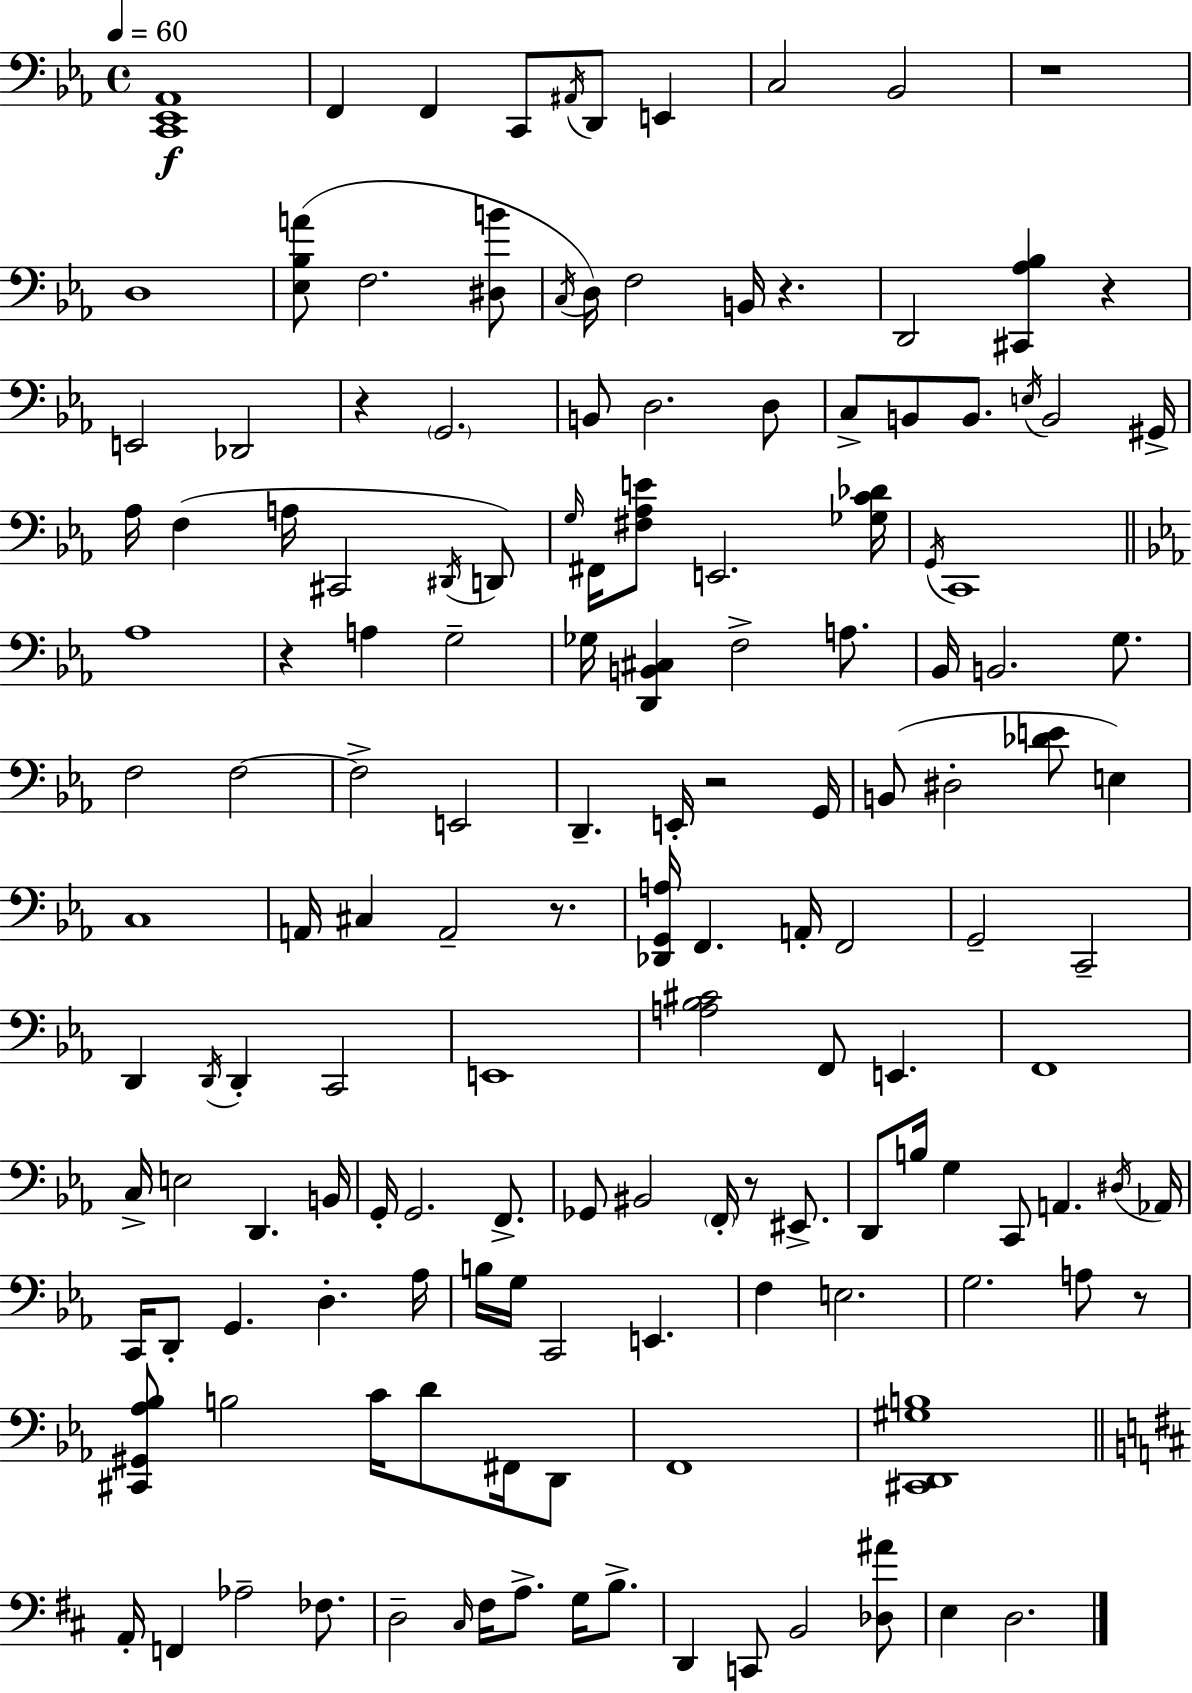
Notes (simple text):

[C2,Eb2,Ab2]/w F2/q F2/q C2/e {A#2/s} D2/e E2/q C3/h Bb2/h R/w D3/w [Eb3,Bb3,A4]/e F3/h. [D#3,B4]/e {C3/s} D3/s F3/h B2/s R/q. D2/h [C#2,Ab3,Bb3]/q R/q E2/h Db2/h R/q G2/h. B2/e D3/h. D3/e C3/e B2/e B2/e. {E3/s} B2/h G#2/s Ab3/s F3/q A3/s C#2/h {D#2/s} D2/e {G3/s} F#2/s [F#3,Ab3,E4]/e E2/h. [Gb3,C4,Db4]/s {G2/s} C2/w Ab3/w R/q A3/q G3/h Gb3/s [D2,B2,C#3]/q F3/h A3/e. Bb2/s B2/h. G3/e. F3/h F3/h F3/h E2/h D2/q. E2/s R/h G2/s B2/e D#3/h [Db4,E4]/e E3/q C3/w A2/s C#3/q A2/h R/e. [Db2,G2,A3]/s F2/q. A2/s F2/h G2/h C2/h D2/q {D2/s} D2/q C2/h E2/w [A3,Bb3,C#4]/h F2/e E2/q. F2/w C3/s E3/h D2/q. B2/s G2/s G2/h. F2/e. Gb2/e B#2/h F2/s R/e E#2/e. D2/e B3/s G3/q C2/e A2/q. {D#3/s} Ab2/s C2/s D2/e G2/q. D3/q. Ab3/s B3/s G3/s C2/h E2/q. F3/q E3/h. G3/h. A3/e R/e [C#2,G#2,Ab3,Bb3]/e B3/h C4/s D4/e F#2/s D2/e F2/w [C#2,D2,G#3,B3]/w A2/s F2/q Ab3/h Fb3/e. D3/h {C#3/s} F#3/s A3/e. G3/s B3/e. D2/q C2/e B2/h [Db3,A#4]/e E3/q D3/h.